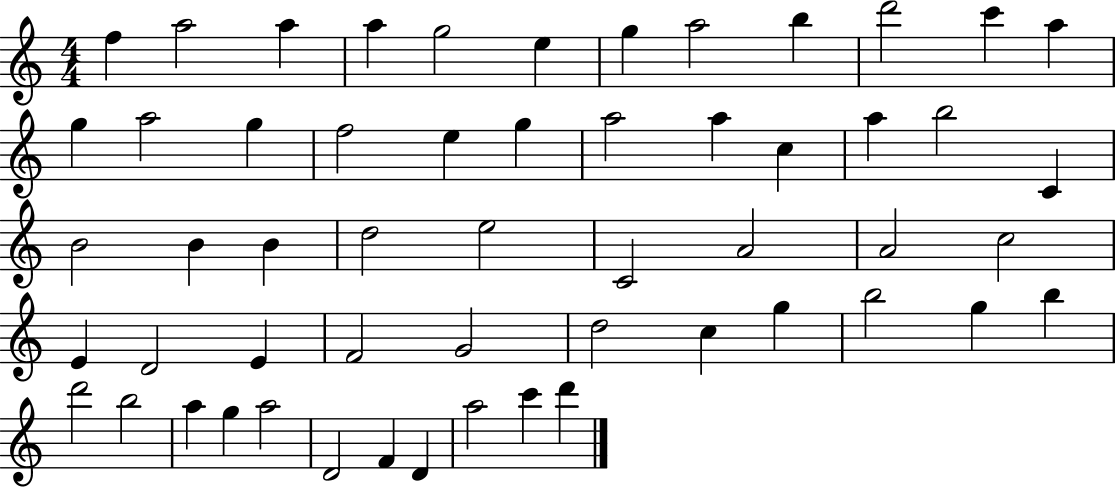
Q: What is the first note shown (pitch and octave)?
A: F5